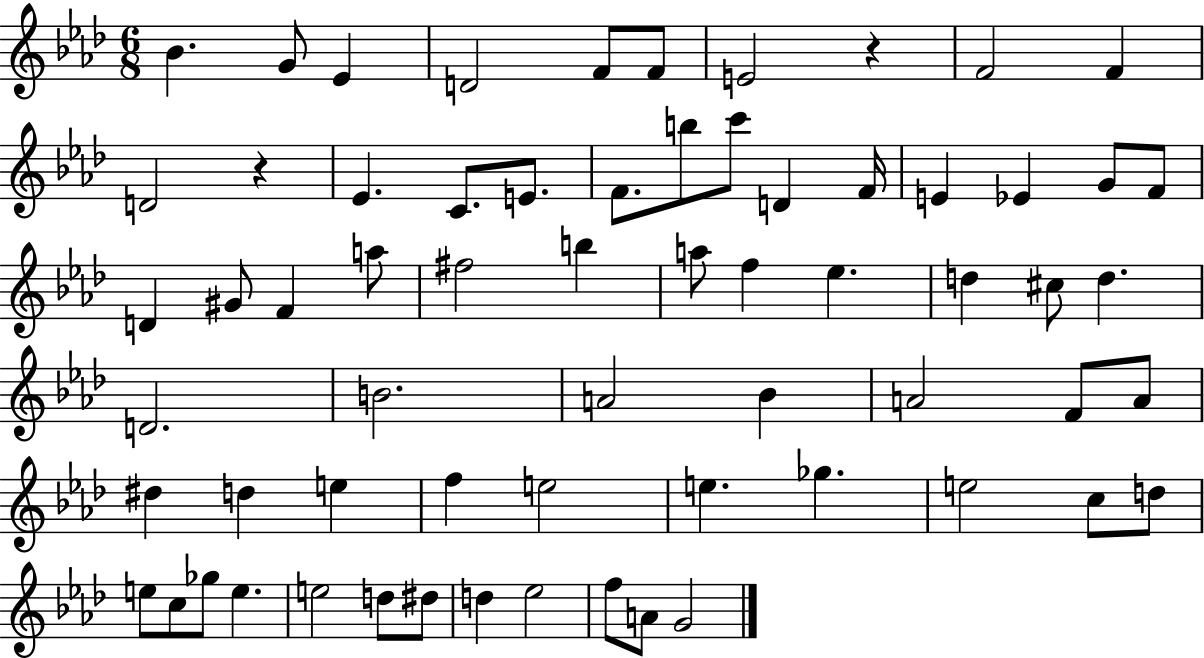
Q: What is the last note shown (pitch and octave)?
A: G4